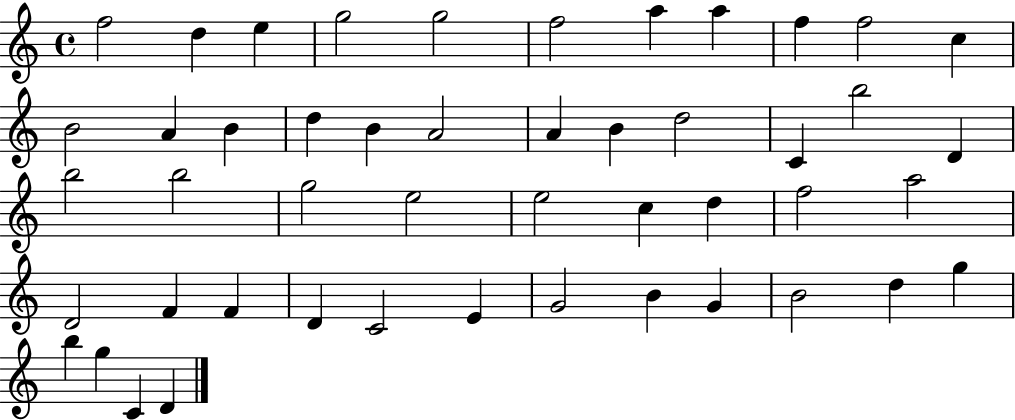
X:1
T:
M:C
L:1/8
K:C
f4 d2 e2 | g4 g4 | f4 a2 a2 | f2 f4 c2 |
B4 A2 B2 | d2 B2 A4 | A2 B2 d4 | C2 b4 D2 |
b4 b4 | g4 e4 | e4 c2 d2 | f4 a4 |
D4 F2 F2 | D2 C4 E2 | G4 B2 G2 | B4 d2 g2 |
b2 g2 C2 D2 |]